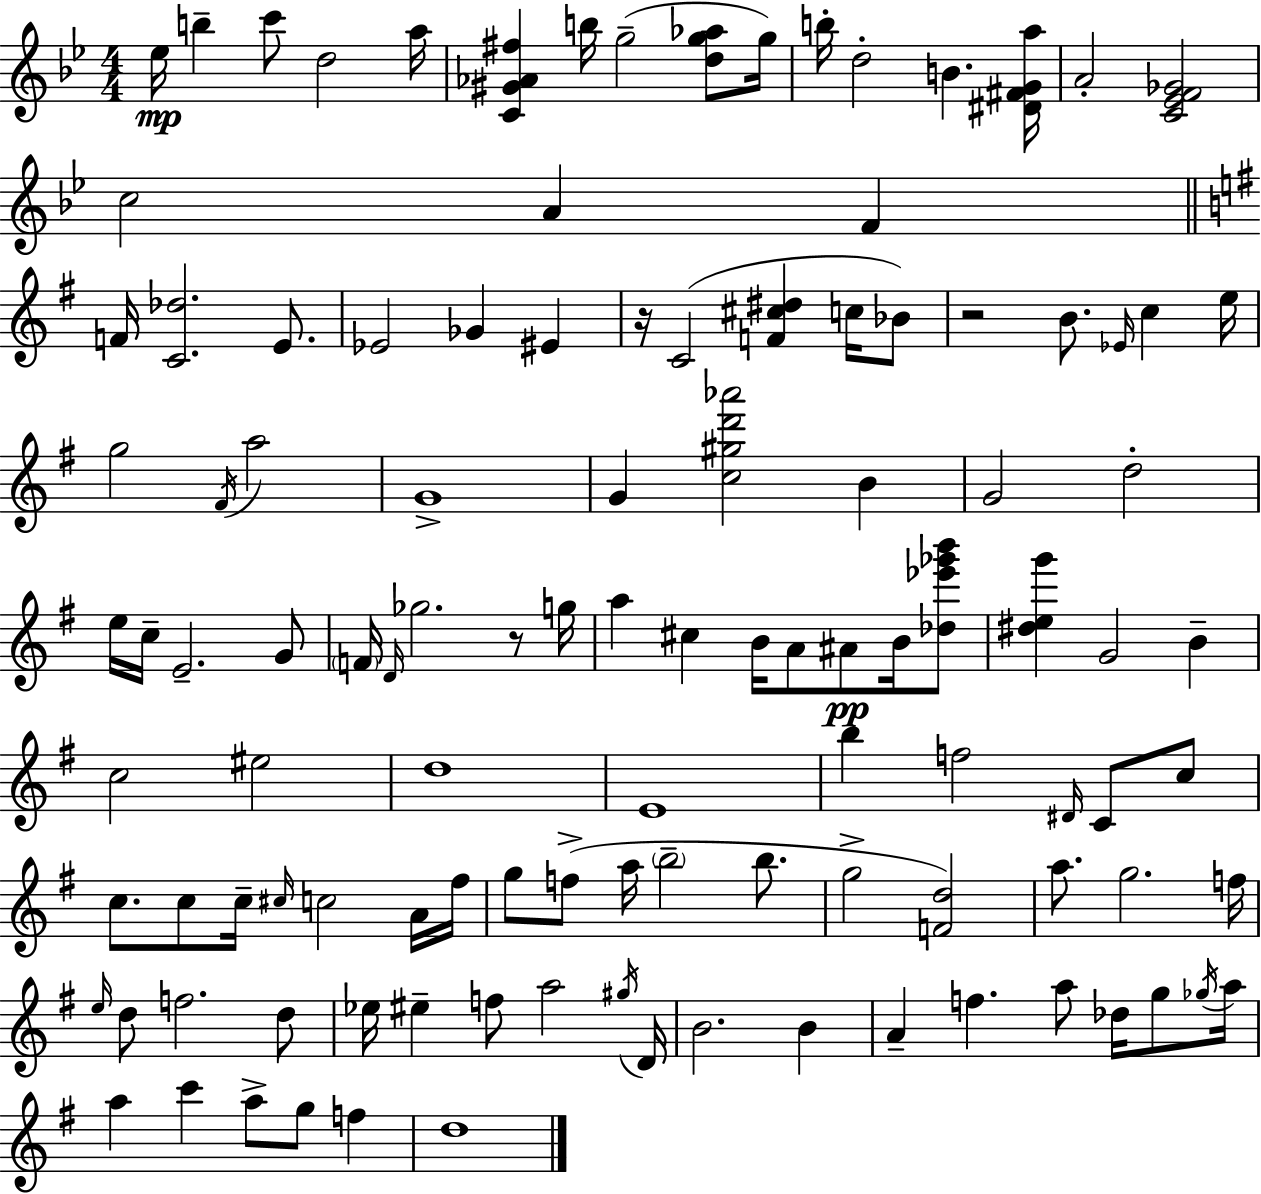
Eb5/s B5/q C6/e D5/h A5/s [C4,G#4,Ab4,F#5]/q B5/s G5/h [D5,G5,Ab5]/e G5/s B5/s D5/h B4/q. [D#4,F#4,G4,A5]/s A4/h [C4,Eb4,F4,Gb4]/h C5/h A4/q F4/q F4/s [C4,Db5]/h. E4/e. Eb4/h Gb4/q E#4/q R/s C4/h [F4,C#5,D#5]/q C5/s Bb4/e R/h B4/e. {Eb4/s} C5/q E5/s G5/h {F#4/s} A5/h G4/w G4/q [C5,G#5,D6,Ab6]/h B4/q G4/h D5/h E5/s C5/s E4/h. G4/e F4/s {D4/s} Gb5/h. R/e G5/s A5/q C#5/q B4/s A4/e A#4/e B4/s [Db5,Eb6,Gb6,B6]/e [D#5,E5,G6]/q G4/h B4/q C5/h E#5/h D5/w E4/w B5/q F5/h {D#4/s} C4/e C5/e C5/e. C5/e C5/s {C#5/s} C5/h A4/s F#5/s G5/e F5/e A5/s B5/h B5/e. G5/h [F4,D5]/h A5/e. G5/h. F5/s {E5/s} D5/e F5/h. D5/e Eb5/s E#5/q F5/e A5/h {G#5/s} D4/s B4/h. B4/q A4/q F5/q. A5/e Db5/s G5/e {Gb5/s} A5/s A5/q C6/q A5/e G5/e F5/q D5/w